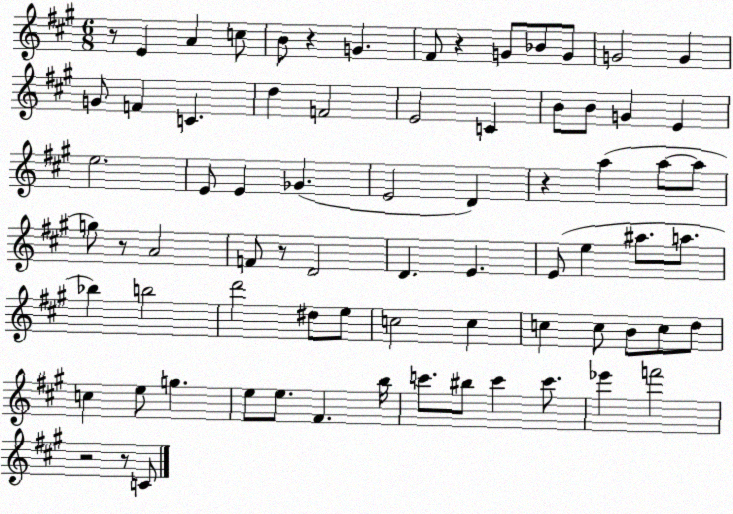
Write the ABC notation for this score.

X:1
T:
M:6/8
L:1/8
K:A
z E2 A2 =c | B z2 =G3 | F z2 =G _B =G | =G4 =G2 |
=G =F2 =C3 | d2 =F4 | E4 =C2 | B B =G2 E2 |
e6 | E E2 (_G3 | E4 D2) | z2 (a2 a- a |
=g) z A4 | =F z D4 | D3 E3 | (E e2 ^a3/2 =a3/2 |
_b2) =b4 | d'4 ^d e | =c4 =c2 | =c2 =c B =c d |
=c2 e =g3 | e e3/2 F3 b/2 | =c'3/2 ^b =c'2 =c'3/2 | _e'2 =f'4 |
z4 z =C |]